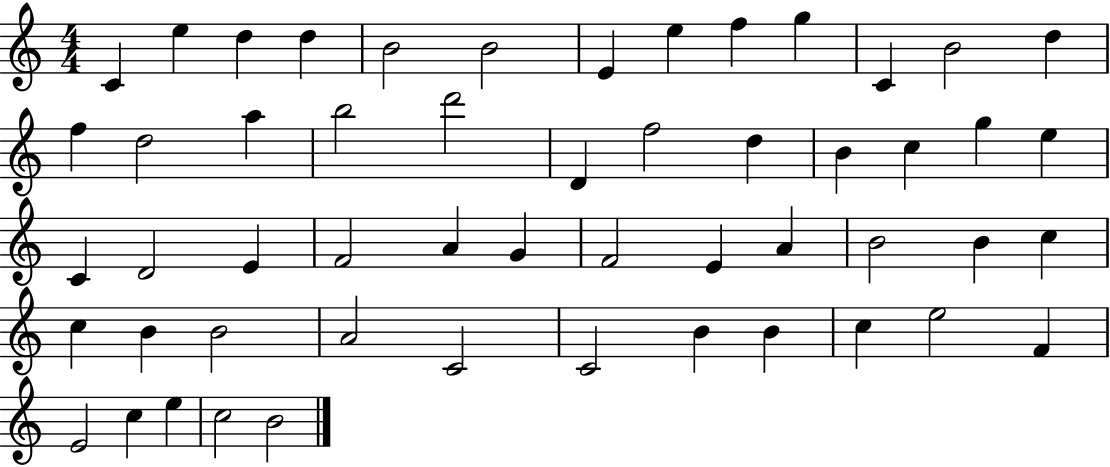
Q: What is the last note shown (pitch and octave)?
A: B4